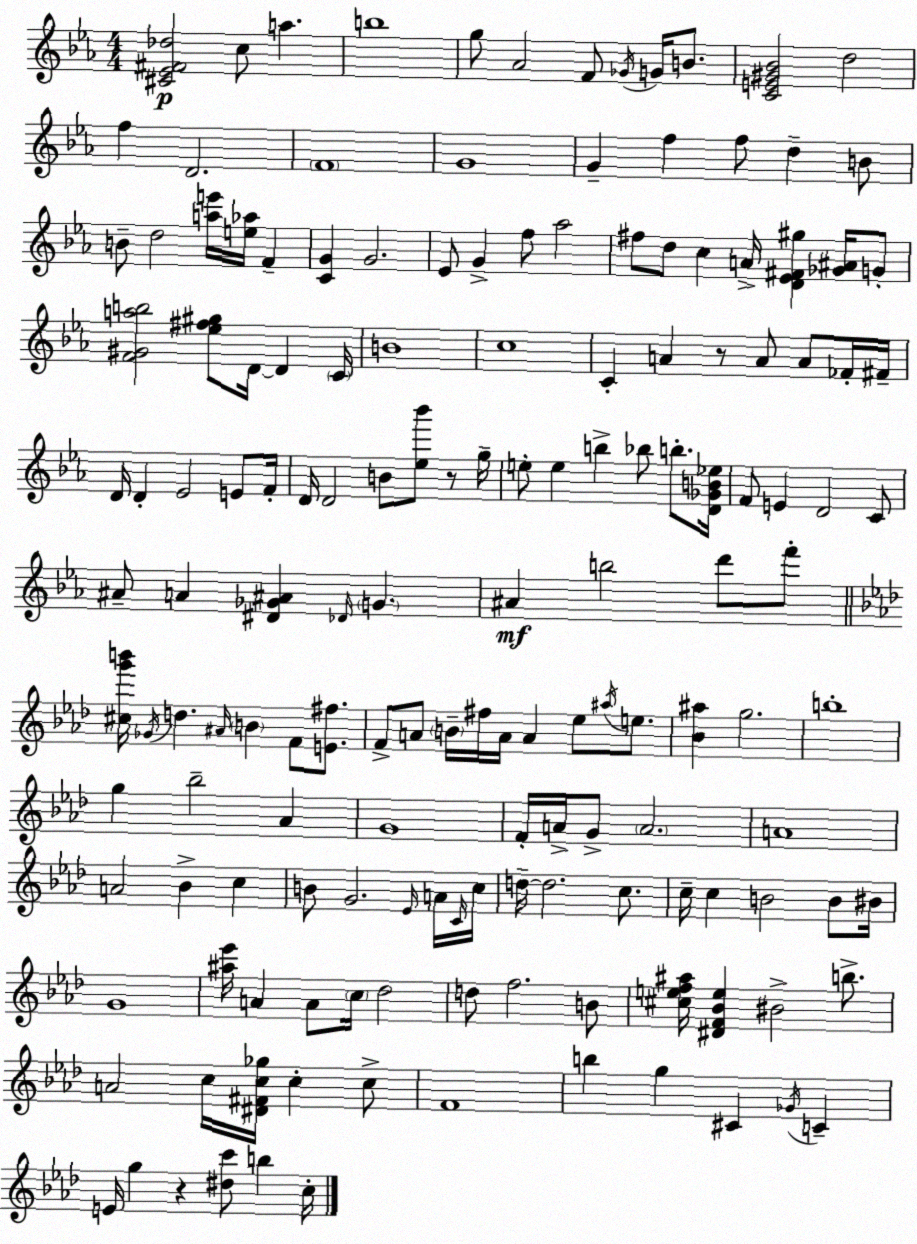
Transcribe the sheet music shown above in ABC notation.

X:1
T:
M:4/4
L:1/8
K:Eb
!p![^CE^F_d]4 =c =a3 | =b8 | g A4 F {/_G/2} =G/2 =B3/2 | [C=E^GB]4 d4 |
f2 D6 | F8 | G8 | !tenuto!G2 f2 f !tenuto!d2 =B |
!tenuto!=B d4 [=a=e']/2 [=e_a]/2 !tenuto!F2 | [CG]2 G6 | E !accent!G2 f a4 | ^f d c2 !accent!=A/2 [DE^F^g]2 [_G^A]/2 .=G |
[F^G=a=b]4 [e^f^g] D/2- D2 C/2 | =B8 | c8 | .C2 =A2 z =A =A ._F/2 !tenuto!^F/2 |
D/2 .D2 E4 =E .F/2 | D/2 D4 =B [e_b'] z !tenuto!g/2 | .=e =e2 !accent!=b2 _b .=b3/2 [D_G=B_e]/2 | F =E2 D4 C |
!tenuto!^A =A2 [^D_G^A]2 {_D/2} =G3 | !mf!^A2 =b4 d' .f' ||
K:Ab
[^cg'=b']/2 {/_G/2} =d3 {^A/2} =B2 F [=E^f]3/2 | !accent!F =A !tenuto!=B/2 ^f/2 =A/2 =A2 e {/^a/2} =e3/2 | [B^a]2 g6 | .=b8 |
g2 !tenuto!b4 A2 | G8 | .F/2 !accent!=A/2 !accent!G =A6 | =A8 |
=A4 !accent!B2 c2 | =B G6 {E/2} =A/2 {C/2} c/2 | !tenuto!=d/2- =d6 c3/2 | !tenuto!c/2 c2 =B4 =B ^B/2 |
G8 | [^ae']/2 =A2 =A c/2 d4 | =d f6 =B | [^c=ef^a]/2 [^DFB=e]2 !accent!^B4 !accent!=b3/2 |
=A4 c/2 [^D^Fc_g]/2 .c2 !accent!c | F8 | =b2 g2 ^C2 {/_G/2} !tenuto!=C2 | =E/2 g2 z2 [^dc'] =b2 .c/2 |]